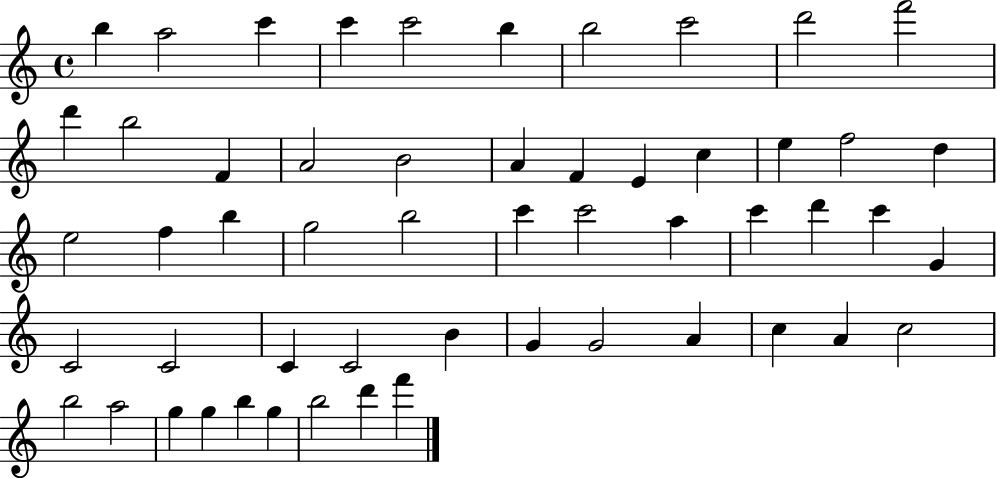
B5/q A5/h C6/q C6/q C6/h B5/q B5/h C6/h D6/h F6/h D6/q B5/h F4/q A4/h B4/h A4/q F4/q E4/q C5/q E5/q F5/h D5/q E5/h F5/q B5/q G5/h B5/h C6/q C6/h A5/q C6/q D6/q C6/q G4/q C4/h C4/h C4/q C4/h B4/q G4/q G4/h A4/q C5/q A4/q C5/h B5/h A5/h G5/q G5/q B5/q G5/q B5/h D6/q F6/q